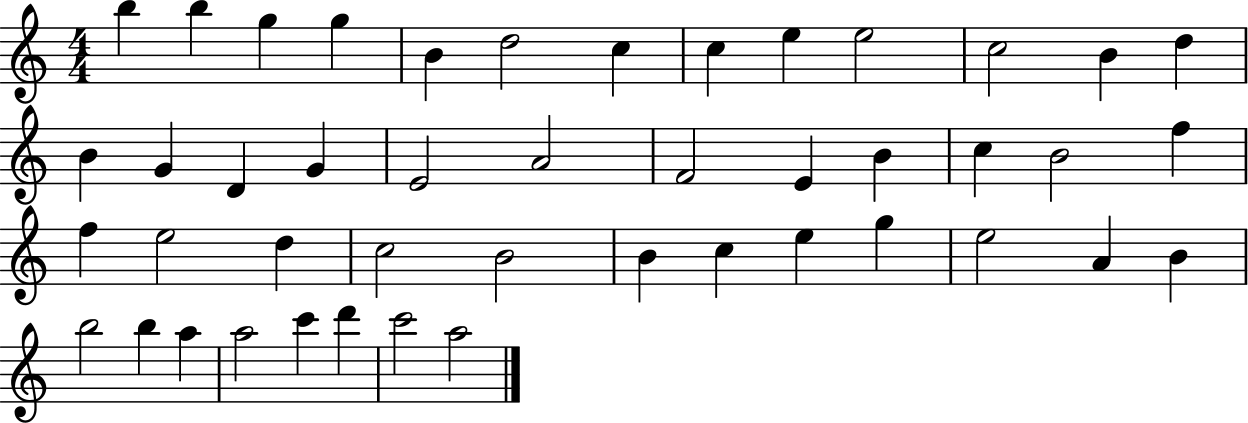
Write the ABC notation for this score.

X:1
T:
M:4/4
L:1/8
K:C
b2 b2 g2 g2 | B2 d4 c2 | c2 e2 e4 | c4 B2 d2 |
B2 G2 D2 G2 | E4 A4 | F4 E2 B2 | c2 B4 f2 |
f2 e4 d2 | c4 B4 | B2 c2 e2 g2 | e4 A2 B2 |
b4 b2 a2 | a4 c'2 d'2 | c'4 a4 |]